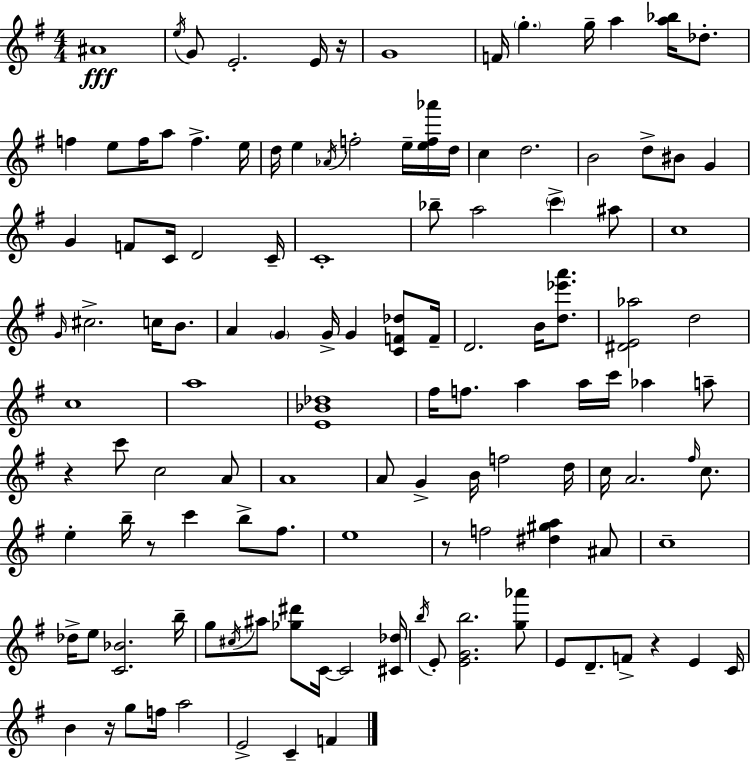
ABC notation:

X:1
T:
M:4/4
L:1/8
K:Em
!fff!^A8 | {/e/2} G .E6 E/2 z/2 | G8 | =F/2 .g3 !tenuto!g/2 a2 [a_b]/2 ._d3/2 |
=f2 e =f/2 a !accent!=f3 e/2 | d/2 e2 {/_A/2} .=f4 !tenuto!e/2 [e=f_a']/2 d/2 | c2 d6 | B4 !accent!d ^B G2 |
G2 =F C/2 D4 !tenuto!C/2 | .C8 | !tenuto!_b a4 !accent!c'2 ^a | c8 |
{G/2} !accent!^c6 =c/2 B3/2 | A2 G2 !accent!G/2 G2 [C=F_d] !tenuto!=F/2 | D6 B/2 [d_e'a']3/2 | [^DE_a]4 =d4 |
c8 | a8 | [E_B_d]8 | f/2 =f3/2 a2 a/2 c'/2 _a2 !tenuto!=a |
z2 c' c4 A | A8 | A !accent!G2 B/2 =f4 d/2 | c/2 A6 {f/2} c3/2 |
.e2 !tenuto!b/2 z c'2 !accent!b f3/2 | e8 | z =f4 [^d^ga]2 ^A | !tenuto!c8 |
!accent!_d/2 e [C_B]6 !tenuto!=b/2 | g {/^c/2} ^a [_g^d'] =C/2- =C4 [^C_d]/2 | {/b/2} .E [EGb]6 [g_a'] | E !tenuto!D3/2 !accent!=F z2 E2 C/2 |
B2 z/2 g =f/2 a4 | !accent!E4 !tenuto!C2 =F2 |]